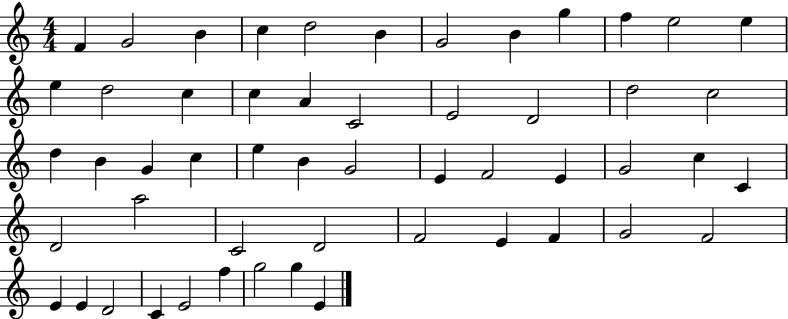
X:1
T:
M:4/4
L:1/8
K:C
F2 G4 B2 | c2 d4 B2 | G4 B2 g2 | f2 e4 e2 |
e2 d4 c2 | c2 A2 C4 | E4 D4 | d4 c4 |
d2 B2 G2 c2 | e2 B2 G4 | E2 F4 E2 | G4 c2 C2 |
D4 a4 | C4 D4 | F4 E2 F2 | G4 F4 |
E2 E2 D4 | C2 E4 f2 | g4 g2 E2 |]